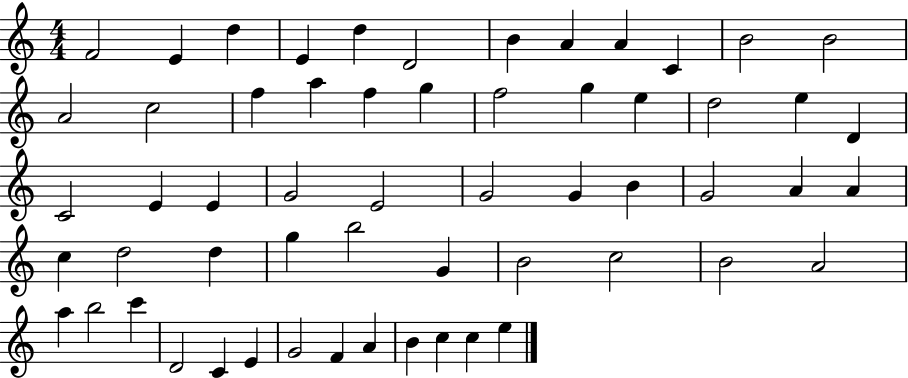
F4/h E4/q D5/q E4/q D5/q D4/h B4/q A4/q A4/q C4/q B4/h B4/h A4/h C5/h F5/q A5/q F5/q G5/q F5/h G5/q E5/q D5/h E5/q D4/q C4/h E4/q E4/q G4/h E4/h G4/h G4/q B4/q G4/h A4/q A4/q C5/q D5/h D5/q G5/q B5/h G4/q B4/h C5/h B4/h A4/h A5/q B5/h C6/q D4/h C4/q E4/q G4/h F4/q A4/q B4/q C5/q C5/q E5/q